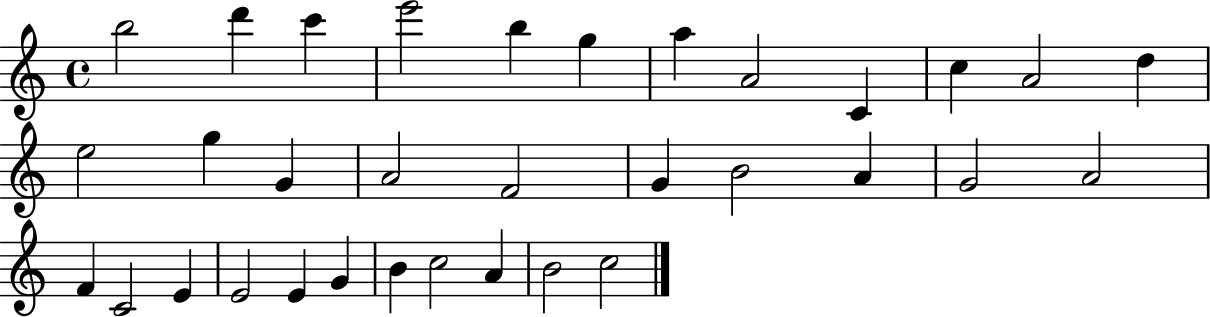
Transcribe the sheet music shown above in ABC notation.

X:1
T:
M:C
L:1/8
K:C
b4 d'2 c'2 | e'4 b2 g2 | a2 A4 C2 | c2 A4 d2 |
e4 g2 G2 | A4 F4 | G2 B4 A2 | G4 A4 |
F2 C4 E2 | E4 E2 G2 | B2 c4 A2 | B4 c4 |]